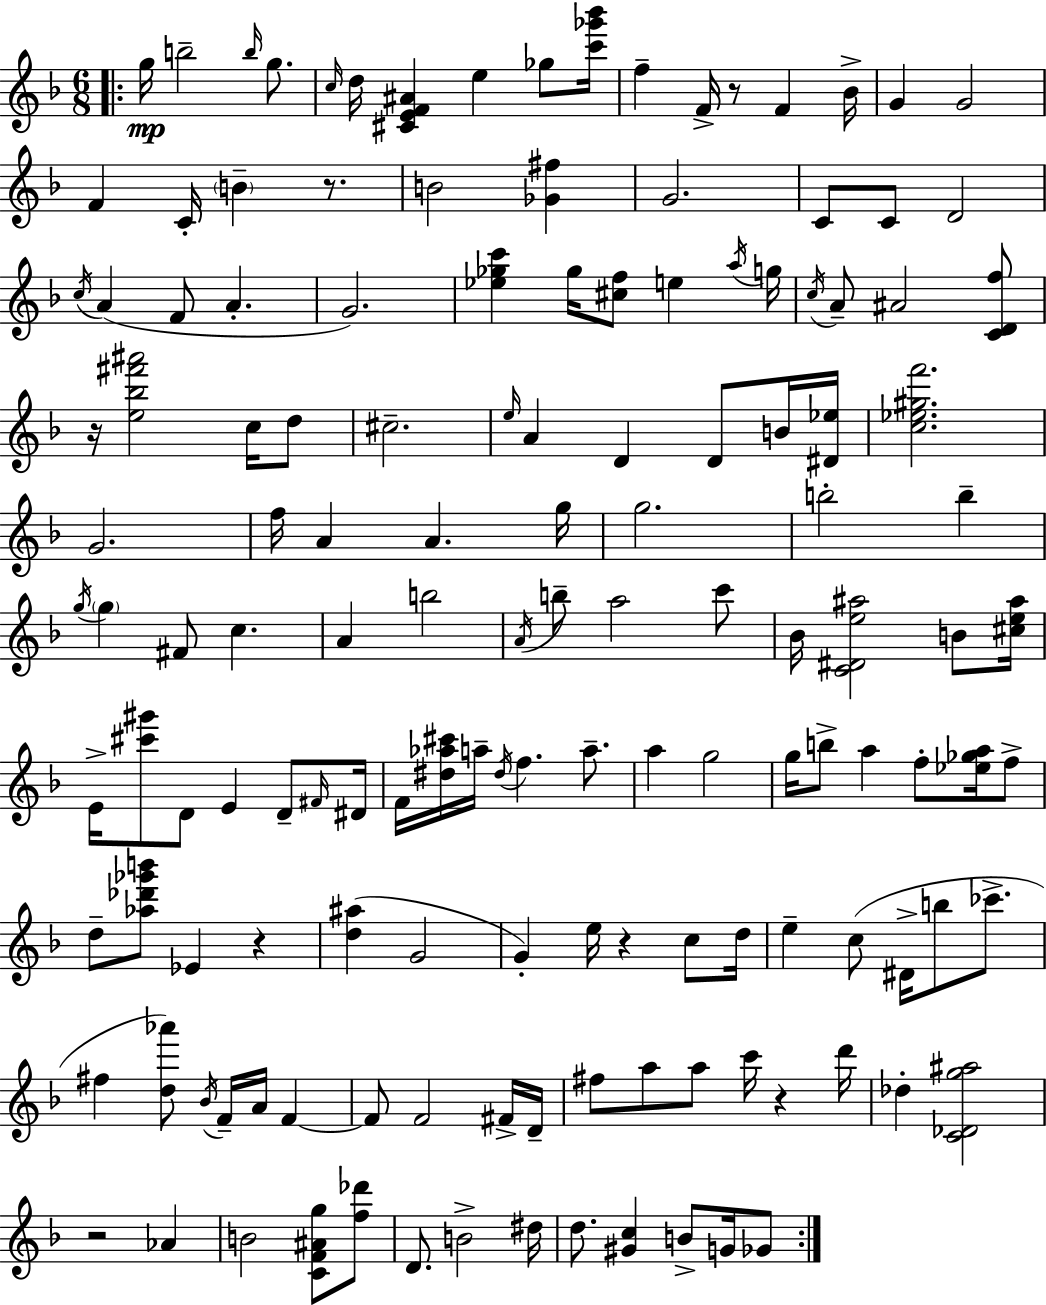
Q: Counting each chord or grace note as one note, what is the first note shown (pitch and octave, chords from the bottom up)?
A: G5